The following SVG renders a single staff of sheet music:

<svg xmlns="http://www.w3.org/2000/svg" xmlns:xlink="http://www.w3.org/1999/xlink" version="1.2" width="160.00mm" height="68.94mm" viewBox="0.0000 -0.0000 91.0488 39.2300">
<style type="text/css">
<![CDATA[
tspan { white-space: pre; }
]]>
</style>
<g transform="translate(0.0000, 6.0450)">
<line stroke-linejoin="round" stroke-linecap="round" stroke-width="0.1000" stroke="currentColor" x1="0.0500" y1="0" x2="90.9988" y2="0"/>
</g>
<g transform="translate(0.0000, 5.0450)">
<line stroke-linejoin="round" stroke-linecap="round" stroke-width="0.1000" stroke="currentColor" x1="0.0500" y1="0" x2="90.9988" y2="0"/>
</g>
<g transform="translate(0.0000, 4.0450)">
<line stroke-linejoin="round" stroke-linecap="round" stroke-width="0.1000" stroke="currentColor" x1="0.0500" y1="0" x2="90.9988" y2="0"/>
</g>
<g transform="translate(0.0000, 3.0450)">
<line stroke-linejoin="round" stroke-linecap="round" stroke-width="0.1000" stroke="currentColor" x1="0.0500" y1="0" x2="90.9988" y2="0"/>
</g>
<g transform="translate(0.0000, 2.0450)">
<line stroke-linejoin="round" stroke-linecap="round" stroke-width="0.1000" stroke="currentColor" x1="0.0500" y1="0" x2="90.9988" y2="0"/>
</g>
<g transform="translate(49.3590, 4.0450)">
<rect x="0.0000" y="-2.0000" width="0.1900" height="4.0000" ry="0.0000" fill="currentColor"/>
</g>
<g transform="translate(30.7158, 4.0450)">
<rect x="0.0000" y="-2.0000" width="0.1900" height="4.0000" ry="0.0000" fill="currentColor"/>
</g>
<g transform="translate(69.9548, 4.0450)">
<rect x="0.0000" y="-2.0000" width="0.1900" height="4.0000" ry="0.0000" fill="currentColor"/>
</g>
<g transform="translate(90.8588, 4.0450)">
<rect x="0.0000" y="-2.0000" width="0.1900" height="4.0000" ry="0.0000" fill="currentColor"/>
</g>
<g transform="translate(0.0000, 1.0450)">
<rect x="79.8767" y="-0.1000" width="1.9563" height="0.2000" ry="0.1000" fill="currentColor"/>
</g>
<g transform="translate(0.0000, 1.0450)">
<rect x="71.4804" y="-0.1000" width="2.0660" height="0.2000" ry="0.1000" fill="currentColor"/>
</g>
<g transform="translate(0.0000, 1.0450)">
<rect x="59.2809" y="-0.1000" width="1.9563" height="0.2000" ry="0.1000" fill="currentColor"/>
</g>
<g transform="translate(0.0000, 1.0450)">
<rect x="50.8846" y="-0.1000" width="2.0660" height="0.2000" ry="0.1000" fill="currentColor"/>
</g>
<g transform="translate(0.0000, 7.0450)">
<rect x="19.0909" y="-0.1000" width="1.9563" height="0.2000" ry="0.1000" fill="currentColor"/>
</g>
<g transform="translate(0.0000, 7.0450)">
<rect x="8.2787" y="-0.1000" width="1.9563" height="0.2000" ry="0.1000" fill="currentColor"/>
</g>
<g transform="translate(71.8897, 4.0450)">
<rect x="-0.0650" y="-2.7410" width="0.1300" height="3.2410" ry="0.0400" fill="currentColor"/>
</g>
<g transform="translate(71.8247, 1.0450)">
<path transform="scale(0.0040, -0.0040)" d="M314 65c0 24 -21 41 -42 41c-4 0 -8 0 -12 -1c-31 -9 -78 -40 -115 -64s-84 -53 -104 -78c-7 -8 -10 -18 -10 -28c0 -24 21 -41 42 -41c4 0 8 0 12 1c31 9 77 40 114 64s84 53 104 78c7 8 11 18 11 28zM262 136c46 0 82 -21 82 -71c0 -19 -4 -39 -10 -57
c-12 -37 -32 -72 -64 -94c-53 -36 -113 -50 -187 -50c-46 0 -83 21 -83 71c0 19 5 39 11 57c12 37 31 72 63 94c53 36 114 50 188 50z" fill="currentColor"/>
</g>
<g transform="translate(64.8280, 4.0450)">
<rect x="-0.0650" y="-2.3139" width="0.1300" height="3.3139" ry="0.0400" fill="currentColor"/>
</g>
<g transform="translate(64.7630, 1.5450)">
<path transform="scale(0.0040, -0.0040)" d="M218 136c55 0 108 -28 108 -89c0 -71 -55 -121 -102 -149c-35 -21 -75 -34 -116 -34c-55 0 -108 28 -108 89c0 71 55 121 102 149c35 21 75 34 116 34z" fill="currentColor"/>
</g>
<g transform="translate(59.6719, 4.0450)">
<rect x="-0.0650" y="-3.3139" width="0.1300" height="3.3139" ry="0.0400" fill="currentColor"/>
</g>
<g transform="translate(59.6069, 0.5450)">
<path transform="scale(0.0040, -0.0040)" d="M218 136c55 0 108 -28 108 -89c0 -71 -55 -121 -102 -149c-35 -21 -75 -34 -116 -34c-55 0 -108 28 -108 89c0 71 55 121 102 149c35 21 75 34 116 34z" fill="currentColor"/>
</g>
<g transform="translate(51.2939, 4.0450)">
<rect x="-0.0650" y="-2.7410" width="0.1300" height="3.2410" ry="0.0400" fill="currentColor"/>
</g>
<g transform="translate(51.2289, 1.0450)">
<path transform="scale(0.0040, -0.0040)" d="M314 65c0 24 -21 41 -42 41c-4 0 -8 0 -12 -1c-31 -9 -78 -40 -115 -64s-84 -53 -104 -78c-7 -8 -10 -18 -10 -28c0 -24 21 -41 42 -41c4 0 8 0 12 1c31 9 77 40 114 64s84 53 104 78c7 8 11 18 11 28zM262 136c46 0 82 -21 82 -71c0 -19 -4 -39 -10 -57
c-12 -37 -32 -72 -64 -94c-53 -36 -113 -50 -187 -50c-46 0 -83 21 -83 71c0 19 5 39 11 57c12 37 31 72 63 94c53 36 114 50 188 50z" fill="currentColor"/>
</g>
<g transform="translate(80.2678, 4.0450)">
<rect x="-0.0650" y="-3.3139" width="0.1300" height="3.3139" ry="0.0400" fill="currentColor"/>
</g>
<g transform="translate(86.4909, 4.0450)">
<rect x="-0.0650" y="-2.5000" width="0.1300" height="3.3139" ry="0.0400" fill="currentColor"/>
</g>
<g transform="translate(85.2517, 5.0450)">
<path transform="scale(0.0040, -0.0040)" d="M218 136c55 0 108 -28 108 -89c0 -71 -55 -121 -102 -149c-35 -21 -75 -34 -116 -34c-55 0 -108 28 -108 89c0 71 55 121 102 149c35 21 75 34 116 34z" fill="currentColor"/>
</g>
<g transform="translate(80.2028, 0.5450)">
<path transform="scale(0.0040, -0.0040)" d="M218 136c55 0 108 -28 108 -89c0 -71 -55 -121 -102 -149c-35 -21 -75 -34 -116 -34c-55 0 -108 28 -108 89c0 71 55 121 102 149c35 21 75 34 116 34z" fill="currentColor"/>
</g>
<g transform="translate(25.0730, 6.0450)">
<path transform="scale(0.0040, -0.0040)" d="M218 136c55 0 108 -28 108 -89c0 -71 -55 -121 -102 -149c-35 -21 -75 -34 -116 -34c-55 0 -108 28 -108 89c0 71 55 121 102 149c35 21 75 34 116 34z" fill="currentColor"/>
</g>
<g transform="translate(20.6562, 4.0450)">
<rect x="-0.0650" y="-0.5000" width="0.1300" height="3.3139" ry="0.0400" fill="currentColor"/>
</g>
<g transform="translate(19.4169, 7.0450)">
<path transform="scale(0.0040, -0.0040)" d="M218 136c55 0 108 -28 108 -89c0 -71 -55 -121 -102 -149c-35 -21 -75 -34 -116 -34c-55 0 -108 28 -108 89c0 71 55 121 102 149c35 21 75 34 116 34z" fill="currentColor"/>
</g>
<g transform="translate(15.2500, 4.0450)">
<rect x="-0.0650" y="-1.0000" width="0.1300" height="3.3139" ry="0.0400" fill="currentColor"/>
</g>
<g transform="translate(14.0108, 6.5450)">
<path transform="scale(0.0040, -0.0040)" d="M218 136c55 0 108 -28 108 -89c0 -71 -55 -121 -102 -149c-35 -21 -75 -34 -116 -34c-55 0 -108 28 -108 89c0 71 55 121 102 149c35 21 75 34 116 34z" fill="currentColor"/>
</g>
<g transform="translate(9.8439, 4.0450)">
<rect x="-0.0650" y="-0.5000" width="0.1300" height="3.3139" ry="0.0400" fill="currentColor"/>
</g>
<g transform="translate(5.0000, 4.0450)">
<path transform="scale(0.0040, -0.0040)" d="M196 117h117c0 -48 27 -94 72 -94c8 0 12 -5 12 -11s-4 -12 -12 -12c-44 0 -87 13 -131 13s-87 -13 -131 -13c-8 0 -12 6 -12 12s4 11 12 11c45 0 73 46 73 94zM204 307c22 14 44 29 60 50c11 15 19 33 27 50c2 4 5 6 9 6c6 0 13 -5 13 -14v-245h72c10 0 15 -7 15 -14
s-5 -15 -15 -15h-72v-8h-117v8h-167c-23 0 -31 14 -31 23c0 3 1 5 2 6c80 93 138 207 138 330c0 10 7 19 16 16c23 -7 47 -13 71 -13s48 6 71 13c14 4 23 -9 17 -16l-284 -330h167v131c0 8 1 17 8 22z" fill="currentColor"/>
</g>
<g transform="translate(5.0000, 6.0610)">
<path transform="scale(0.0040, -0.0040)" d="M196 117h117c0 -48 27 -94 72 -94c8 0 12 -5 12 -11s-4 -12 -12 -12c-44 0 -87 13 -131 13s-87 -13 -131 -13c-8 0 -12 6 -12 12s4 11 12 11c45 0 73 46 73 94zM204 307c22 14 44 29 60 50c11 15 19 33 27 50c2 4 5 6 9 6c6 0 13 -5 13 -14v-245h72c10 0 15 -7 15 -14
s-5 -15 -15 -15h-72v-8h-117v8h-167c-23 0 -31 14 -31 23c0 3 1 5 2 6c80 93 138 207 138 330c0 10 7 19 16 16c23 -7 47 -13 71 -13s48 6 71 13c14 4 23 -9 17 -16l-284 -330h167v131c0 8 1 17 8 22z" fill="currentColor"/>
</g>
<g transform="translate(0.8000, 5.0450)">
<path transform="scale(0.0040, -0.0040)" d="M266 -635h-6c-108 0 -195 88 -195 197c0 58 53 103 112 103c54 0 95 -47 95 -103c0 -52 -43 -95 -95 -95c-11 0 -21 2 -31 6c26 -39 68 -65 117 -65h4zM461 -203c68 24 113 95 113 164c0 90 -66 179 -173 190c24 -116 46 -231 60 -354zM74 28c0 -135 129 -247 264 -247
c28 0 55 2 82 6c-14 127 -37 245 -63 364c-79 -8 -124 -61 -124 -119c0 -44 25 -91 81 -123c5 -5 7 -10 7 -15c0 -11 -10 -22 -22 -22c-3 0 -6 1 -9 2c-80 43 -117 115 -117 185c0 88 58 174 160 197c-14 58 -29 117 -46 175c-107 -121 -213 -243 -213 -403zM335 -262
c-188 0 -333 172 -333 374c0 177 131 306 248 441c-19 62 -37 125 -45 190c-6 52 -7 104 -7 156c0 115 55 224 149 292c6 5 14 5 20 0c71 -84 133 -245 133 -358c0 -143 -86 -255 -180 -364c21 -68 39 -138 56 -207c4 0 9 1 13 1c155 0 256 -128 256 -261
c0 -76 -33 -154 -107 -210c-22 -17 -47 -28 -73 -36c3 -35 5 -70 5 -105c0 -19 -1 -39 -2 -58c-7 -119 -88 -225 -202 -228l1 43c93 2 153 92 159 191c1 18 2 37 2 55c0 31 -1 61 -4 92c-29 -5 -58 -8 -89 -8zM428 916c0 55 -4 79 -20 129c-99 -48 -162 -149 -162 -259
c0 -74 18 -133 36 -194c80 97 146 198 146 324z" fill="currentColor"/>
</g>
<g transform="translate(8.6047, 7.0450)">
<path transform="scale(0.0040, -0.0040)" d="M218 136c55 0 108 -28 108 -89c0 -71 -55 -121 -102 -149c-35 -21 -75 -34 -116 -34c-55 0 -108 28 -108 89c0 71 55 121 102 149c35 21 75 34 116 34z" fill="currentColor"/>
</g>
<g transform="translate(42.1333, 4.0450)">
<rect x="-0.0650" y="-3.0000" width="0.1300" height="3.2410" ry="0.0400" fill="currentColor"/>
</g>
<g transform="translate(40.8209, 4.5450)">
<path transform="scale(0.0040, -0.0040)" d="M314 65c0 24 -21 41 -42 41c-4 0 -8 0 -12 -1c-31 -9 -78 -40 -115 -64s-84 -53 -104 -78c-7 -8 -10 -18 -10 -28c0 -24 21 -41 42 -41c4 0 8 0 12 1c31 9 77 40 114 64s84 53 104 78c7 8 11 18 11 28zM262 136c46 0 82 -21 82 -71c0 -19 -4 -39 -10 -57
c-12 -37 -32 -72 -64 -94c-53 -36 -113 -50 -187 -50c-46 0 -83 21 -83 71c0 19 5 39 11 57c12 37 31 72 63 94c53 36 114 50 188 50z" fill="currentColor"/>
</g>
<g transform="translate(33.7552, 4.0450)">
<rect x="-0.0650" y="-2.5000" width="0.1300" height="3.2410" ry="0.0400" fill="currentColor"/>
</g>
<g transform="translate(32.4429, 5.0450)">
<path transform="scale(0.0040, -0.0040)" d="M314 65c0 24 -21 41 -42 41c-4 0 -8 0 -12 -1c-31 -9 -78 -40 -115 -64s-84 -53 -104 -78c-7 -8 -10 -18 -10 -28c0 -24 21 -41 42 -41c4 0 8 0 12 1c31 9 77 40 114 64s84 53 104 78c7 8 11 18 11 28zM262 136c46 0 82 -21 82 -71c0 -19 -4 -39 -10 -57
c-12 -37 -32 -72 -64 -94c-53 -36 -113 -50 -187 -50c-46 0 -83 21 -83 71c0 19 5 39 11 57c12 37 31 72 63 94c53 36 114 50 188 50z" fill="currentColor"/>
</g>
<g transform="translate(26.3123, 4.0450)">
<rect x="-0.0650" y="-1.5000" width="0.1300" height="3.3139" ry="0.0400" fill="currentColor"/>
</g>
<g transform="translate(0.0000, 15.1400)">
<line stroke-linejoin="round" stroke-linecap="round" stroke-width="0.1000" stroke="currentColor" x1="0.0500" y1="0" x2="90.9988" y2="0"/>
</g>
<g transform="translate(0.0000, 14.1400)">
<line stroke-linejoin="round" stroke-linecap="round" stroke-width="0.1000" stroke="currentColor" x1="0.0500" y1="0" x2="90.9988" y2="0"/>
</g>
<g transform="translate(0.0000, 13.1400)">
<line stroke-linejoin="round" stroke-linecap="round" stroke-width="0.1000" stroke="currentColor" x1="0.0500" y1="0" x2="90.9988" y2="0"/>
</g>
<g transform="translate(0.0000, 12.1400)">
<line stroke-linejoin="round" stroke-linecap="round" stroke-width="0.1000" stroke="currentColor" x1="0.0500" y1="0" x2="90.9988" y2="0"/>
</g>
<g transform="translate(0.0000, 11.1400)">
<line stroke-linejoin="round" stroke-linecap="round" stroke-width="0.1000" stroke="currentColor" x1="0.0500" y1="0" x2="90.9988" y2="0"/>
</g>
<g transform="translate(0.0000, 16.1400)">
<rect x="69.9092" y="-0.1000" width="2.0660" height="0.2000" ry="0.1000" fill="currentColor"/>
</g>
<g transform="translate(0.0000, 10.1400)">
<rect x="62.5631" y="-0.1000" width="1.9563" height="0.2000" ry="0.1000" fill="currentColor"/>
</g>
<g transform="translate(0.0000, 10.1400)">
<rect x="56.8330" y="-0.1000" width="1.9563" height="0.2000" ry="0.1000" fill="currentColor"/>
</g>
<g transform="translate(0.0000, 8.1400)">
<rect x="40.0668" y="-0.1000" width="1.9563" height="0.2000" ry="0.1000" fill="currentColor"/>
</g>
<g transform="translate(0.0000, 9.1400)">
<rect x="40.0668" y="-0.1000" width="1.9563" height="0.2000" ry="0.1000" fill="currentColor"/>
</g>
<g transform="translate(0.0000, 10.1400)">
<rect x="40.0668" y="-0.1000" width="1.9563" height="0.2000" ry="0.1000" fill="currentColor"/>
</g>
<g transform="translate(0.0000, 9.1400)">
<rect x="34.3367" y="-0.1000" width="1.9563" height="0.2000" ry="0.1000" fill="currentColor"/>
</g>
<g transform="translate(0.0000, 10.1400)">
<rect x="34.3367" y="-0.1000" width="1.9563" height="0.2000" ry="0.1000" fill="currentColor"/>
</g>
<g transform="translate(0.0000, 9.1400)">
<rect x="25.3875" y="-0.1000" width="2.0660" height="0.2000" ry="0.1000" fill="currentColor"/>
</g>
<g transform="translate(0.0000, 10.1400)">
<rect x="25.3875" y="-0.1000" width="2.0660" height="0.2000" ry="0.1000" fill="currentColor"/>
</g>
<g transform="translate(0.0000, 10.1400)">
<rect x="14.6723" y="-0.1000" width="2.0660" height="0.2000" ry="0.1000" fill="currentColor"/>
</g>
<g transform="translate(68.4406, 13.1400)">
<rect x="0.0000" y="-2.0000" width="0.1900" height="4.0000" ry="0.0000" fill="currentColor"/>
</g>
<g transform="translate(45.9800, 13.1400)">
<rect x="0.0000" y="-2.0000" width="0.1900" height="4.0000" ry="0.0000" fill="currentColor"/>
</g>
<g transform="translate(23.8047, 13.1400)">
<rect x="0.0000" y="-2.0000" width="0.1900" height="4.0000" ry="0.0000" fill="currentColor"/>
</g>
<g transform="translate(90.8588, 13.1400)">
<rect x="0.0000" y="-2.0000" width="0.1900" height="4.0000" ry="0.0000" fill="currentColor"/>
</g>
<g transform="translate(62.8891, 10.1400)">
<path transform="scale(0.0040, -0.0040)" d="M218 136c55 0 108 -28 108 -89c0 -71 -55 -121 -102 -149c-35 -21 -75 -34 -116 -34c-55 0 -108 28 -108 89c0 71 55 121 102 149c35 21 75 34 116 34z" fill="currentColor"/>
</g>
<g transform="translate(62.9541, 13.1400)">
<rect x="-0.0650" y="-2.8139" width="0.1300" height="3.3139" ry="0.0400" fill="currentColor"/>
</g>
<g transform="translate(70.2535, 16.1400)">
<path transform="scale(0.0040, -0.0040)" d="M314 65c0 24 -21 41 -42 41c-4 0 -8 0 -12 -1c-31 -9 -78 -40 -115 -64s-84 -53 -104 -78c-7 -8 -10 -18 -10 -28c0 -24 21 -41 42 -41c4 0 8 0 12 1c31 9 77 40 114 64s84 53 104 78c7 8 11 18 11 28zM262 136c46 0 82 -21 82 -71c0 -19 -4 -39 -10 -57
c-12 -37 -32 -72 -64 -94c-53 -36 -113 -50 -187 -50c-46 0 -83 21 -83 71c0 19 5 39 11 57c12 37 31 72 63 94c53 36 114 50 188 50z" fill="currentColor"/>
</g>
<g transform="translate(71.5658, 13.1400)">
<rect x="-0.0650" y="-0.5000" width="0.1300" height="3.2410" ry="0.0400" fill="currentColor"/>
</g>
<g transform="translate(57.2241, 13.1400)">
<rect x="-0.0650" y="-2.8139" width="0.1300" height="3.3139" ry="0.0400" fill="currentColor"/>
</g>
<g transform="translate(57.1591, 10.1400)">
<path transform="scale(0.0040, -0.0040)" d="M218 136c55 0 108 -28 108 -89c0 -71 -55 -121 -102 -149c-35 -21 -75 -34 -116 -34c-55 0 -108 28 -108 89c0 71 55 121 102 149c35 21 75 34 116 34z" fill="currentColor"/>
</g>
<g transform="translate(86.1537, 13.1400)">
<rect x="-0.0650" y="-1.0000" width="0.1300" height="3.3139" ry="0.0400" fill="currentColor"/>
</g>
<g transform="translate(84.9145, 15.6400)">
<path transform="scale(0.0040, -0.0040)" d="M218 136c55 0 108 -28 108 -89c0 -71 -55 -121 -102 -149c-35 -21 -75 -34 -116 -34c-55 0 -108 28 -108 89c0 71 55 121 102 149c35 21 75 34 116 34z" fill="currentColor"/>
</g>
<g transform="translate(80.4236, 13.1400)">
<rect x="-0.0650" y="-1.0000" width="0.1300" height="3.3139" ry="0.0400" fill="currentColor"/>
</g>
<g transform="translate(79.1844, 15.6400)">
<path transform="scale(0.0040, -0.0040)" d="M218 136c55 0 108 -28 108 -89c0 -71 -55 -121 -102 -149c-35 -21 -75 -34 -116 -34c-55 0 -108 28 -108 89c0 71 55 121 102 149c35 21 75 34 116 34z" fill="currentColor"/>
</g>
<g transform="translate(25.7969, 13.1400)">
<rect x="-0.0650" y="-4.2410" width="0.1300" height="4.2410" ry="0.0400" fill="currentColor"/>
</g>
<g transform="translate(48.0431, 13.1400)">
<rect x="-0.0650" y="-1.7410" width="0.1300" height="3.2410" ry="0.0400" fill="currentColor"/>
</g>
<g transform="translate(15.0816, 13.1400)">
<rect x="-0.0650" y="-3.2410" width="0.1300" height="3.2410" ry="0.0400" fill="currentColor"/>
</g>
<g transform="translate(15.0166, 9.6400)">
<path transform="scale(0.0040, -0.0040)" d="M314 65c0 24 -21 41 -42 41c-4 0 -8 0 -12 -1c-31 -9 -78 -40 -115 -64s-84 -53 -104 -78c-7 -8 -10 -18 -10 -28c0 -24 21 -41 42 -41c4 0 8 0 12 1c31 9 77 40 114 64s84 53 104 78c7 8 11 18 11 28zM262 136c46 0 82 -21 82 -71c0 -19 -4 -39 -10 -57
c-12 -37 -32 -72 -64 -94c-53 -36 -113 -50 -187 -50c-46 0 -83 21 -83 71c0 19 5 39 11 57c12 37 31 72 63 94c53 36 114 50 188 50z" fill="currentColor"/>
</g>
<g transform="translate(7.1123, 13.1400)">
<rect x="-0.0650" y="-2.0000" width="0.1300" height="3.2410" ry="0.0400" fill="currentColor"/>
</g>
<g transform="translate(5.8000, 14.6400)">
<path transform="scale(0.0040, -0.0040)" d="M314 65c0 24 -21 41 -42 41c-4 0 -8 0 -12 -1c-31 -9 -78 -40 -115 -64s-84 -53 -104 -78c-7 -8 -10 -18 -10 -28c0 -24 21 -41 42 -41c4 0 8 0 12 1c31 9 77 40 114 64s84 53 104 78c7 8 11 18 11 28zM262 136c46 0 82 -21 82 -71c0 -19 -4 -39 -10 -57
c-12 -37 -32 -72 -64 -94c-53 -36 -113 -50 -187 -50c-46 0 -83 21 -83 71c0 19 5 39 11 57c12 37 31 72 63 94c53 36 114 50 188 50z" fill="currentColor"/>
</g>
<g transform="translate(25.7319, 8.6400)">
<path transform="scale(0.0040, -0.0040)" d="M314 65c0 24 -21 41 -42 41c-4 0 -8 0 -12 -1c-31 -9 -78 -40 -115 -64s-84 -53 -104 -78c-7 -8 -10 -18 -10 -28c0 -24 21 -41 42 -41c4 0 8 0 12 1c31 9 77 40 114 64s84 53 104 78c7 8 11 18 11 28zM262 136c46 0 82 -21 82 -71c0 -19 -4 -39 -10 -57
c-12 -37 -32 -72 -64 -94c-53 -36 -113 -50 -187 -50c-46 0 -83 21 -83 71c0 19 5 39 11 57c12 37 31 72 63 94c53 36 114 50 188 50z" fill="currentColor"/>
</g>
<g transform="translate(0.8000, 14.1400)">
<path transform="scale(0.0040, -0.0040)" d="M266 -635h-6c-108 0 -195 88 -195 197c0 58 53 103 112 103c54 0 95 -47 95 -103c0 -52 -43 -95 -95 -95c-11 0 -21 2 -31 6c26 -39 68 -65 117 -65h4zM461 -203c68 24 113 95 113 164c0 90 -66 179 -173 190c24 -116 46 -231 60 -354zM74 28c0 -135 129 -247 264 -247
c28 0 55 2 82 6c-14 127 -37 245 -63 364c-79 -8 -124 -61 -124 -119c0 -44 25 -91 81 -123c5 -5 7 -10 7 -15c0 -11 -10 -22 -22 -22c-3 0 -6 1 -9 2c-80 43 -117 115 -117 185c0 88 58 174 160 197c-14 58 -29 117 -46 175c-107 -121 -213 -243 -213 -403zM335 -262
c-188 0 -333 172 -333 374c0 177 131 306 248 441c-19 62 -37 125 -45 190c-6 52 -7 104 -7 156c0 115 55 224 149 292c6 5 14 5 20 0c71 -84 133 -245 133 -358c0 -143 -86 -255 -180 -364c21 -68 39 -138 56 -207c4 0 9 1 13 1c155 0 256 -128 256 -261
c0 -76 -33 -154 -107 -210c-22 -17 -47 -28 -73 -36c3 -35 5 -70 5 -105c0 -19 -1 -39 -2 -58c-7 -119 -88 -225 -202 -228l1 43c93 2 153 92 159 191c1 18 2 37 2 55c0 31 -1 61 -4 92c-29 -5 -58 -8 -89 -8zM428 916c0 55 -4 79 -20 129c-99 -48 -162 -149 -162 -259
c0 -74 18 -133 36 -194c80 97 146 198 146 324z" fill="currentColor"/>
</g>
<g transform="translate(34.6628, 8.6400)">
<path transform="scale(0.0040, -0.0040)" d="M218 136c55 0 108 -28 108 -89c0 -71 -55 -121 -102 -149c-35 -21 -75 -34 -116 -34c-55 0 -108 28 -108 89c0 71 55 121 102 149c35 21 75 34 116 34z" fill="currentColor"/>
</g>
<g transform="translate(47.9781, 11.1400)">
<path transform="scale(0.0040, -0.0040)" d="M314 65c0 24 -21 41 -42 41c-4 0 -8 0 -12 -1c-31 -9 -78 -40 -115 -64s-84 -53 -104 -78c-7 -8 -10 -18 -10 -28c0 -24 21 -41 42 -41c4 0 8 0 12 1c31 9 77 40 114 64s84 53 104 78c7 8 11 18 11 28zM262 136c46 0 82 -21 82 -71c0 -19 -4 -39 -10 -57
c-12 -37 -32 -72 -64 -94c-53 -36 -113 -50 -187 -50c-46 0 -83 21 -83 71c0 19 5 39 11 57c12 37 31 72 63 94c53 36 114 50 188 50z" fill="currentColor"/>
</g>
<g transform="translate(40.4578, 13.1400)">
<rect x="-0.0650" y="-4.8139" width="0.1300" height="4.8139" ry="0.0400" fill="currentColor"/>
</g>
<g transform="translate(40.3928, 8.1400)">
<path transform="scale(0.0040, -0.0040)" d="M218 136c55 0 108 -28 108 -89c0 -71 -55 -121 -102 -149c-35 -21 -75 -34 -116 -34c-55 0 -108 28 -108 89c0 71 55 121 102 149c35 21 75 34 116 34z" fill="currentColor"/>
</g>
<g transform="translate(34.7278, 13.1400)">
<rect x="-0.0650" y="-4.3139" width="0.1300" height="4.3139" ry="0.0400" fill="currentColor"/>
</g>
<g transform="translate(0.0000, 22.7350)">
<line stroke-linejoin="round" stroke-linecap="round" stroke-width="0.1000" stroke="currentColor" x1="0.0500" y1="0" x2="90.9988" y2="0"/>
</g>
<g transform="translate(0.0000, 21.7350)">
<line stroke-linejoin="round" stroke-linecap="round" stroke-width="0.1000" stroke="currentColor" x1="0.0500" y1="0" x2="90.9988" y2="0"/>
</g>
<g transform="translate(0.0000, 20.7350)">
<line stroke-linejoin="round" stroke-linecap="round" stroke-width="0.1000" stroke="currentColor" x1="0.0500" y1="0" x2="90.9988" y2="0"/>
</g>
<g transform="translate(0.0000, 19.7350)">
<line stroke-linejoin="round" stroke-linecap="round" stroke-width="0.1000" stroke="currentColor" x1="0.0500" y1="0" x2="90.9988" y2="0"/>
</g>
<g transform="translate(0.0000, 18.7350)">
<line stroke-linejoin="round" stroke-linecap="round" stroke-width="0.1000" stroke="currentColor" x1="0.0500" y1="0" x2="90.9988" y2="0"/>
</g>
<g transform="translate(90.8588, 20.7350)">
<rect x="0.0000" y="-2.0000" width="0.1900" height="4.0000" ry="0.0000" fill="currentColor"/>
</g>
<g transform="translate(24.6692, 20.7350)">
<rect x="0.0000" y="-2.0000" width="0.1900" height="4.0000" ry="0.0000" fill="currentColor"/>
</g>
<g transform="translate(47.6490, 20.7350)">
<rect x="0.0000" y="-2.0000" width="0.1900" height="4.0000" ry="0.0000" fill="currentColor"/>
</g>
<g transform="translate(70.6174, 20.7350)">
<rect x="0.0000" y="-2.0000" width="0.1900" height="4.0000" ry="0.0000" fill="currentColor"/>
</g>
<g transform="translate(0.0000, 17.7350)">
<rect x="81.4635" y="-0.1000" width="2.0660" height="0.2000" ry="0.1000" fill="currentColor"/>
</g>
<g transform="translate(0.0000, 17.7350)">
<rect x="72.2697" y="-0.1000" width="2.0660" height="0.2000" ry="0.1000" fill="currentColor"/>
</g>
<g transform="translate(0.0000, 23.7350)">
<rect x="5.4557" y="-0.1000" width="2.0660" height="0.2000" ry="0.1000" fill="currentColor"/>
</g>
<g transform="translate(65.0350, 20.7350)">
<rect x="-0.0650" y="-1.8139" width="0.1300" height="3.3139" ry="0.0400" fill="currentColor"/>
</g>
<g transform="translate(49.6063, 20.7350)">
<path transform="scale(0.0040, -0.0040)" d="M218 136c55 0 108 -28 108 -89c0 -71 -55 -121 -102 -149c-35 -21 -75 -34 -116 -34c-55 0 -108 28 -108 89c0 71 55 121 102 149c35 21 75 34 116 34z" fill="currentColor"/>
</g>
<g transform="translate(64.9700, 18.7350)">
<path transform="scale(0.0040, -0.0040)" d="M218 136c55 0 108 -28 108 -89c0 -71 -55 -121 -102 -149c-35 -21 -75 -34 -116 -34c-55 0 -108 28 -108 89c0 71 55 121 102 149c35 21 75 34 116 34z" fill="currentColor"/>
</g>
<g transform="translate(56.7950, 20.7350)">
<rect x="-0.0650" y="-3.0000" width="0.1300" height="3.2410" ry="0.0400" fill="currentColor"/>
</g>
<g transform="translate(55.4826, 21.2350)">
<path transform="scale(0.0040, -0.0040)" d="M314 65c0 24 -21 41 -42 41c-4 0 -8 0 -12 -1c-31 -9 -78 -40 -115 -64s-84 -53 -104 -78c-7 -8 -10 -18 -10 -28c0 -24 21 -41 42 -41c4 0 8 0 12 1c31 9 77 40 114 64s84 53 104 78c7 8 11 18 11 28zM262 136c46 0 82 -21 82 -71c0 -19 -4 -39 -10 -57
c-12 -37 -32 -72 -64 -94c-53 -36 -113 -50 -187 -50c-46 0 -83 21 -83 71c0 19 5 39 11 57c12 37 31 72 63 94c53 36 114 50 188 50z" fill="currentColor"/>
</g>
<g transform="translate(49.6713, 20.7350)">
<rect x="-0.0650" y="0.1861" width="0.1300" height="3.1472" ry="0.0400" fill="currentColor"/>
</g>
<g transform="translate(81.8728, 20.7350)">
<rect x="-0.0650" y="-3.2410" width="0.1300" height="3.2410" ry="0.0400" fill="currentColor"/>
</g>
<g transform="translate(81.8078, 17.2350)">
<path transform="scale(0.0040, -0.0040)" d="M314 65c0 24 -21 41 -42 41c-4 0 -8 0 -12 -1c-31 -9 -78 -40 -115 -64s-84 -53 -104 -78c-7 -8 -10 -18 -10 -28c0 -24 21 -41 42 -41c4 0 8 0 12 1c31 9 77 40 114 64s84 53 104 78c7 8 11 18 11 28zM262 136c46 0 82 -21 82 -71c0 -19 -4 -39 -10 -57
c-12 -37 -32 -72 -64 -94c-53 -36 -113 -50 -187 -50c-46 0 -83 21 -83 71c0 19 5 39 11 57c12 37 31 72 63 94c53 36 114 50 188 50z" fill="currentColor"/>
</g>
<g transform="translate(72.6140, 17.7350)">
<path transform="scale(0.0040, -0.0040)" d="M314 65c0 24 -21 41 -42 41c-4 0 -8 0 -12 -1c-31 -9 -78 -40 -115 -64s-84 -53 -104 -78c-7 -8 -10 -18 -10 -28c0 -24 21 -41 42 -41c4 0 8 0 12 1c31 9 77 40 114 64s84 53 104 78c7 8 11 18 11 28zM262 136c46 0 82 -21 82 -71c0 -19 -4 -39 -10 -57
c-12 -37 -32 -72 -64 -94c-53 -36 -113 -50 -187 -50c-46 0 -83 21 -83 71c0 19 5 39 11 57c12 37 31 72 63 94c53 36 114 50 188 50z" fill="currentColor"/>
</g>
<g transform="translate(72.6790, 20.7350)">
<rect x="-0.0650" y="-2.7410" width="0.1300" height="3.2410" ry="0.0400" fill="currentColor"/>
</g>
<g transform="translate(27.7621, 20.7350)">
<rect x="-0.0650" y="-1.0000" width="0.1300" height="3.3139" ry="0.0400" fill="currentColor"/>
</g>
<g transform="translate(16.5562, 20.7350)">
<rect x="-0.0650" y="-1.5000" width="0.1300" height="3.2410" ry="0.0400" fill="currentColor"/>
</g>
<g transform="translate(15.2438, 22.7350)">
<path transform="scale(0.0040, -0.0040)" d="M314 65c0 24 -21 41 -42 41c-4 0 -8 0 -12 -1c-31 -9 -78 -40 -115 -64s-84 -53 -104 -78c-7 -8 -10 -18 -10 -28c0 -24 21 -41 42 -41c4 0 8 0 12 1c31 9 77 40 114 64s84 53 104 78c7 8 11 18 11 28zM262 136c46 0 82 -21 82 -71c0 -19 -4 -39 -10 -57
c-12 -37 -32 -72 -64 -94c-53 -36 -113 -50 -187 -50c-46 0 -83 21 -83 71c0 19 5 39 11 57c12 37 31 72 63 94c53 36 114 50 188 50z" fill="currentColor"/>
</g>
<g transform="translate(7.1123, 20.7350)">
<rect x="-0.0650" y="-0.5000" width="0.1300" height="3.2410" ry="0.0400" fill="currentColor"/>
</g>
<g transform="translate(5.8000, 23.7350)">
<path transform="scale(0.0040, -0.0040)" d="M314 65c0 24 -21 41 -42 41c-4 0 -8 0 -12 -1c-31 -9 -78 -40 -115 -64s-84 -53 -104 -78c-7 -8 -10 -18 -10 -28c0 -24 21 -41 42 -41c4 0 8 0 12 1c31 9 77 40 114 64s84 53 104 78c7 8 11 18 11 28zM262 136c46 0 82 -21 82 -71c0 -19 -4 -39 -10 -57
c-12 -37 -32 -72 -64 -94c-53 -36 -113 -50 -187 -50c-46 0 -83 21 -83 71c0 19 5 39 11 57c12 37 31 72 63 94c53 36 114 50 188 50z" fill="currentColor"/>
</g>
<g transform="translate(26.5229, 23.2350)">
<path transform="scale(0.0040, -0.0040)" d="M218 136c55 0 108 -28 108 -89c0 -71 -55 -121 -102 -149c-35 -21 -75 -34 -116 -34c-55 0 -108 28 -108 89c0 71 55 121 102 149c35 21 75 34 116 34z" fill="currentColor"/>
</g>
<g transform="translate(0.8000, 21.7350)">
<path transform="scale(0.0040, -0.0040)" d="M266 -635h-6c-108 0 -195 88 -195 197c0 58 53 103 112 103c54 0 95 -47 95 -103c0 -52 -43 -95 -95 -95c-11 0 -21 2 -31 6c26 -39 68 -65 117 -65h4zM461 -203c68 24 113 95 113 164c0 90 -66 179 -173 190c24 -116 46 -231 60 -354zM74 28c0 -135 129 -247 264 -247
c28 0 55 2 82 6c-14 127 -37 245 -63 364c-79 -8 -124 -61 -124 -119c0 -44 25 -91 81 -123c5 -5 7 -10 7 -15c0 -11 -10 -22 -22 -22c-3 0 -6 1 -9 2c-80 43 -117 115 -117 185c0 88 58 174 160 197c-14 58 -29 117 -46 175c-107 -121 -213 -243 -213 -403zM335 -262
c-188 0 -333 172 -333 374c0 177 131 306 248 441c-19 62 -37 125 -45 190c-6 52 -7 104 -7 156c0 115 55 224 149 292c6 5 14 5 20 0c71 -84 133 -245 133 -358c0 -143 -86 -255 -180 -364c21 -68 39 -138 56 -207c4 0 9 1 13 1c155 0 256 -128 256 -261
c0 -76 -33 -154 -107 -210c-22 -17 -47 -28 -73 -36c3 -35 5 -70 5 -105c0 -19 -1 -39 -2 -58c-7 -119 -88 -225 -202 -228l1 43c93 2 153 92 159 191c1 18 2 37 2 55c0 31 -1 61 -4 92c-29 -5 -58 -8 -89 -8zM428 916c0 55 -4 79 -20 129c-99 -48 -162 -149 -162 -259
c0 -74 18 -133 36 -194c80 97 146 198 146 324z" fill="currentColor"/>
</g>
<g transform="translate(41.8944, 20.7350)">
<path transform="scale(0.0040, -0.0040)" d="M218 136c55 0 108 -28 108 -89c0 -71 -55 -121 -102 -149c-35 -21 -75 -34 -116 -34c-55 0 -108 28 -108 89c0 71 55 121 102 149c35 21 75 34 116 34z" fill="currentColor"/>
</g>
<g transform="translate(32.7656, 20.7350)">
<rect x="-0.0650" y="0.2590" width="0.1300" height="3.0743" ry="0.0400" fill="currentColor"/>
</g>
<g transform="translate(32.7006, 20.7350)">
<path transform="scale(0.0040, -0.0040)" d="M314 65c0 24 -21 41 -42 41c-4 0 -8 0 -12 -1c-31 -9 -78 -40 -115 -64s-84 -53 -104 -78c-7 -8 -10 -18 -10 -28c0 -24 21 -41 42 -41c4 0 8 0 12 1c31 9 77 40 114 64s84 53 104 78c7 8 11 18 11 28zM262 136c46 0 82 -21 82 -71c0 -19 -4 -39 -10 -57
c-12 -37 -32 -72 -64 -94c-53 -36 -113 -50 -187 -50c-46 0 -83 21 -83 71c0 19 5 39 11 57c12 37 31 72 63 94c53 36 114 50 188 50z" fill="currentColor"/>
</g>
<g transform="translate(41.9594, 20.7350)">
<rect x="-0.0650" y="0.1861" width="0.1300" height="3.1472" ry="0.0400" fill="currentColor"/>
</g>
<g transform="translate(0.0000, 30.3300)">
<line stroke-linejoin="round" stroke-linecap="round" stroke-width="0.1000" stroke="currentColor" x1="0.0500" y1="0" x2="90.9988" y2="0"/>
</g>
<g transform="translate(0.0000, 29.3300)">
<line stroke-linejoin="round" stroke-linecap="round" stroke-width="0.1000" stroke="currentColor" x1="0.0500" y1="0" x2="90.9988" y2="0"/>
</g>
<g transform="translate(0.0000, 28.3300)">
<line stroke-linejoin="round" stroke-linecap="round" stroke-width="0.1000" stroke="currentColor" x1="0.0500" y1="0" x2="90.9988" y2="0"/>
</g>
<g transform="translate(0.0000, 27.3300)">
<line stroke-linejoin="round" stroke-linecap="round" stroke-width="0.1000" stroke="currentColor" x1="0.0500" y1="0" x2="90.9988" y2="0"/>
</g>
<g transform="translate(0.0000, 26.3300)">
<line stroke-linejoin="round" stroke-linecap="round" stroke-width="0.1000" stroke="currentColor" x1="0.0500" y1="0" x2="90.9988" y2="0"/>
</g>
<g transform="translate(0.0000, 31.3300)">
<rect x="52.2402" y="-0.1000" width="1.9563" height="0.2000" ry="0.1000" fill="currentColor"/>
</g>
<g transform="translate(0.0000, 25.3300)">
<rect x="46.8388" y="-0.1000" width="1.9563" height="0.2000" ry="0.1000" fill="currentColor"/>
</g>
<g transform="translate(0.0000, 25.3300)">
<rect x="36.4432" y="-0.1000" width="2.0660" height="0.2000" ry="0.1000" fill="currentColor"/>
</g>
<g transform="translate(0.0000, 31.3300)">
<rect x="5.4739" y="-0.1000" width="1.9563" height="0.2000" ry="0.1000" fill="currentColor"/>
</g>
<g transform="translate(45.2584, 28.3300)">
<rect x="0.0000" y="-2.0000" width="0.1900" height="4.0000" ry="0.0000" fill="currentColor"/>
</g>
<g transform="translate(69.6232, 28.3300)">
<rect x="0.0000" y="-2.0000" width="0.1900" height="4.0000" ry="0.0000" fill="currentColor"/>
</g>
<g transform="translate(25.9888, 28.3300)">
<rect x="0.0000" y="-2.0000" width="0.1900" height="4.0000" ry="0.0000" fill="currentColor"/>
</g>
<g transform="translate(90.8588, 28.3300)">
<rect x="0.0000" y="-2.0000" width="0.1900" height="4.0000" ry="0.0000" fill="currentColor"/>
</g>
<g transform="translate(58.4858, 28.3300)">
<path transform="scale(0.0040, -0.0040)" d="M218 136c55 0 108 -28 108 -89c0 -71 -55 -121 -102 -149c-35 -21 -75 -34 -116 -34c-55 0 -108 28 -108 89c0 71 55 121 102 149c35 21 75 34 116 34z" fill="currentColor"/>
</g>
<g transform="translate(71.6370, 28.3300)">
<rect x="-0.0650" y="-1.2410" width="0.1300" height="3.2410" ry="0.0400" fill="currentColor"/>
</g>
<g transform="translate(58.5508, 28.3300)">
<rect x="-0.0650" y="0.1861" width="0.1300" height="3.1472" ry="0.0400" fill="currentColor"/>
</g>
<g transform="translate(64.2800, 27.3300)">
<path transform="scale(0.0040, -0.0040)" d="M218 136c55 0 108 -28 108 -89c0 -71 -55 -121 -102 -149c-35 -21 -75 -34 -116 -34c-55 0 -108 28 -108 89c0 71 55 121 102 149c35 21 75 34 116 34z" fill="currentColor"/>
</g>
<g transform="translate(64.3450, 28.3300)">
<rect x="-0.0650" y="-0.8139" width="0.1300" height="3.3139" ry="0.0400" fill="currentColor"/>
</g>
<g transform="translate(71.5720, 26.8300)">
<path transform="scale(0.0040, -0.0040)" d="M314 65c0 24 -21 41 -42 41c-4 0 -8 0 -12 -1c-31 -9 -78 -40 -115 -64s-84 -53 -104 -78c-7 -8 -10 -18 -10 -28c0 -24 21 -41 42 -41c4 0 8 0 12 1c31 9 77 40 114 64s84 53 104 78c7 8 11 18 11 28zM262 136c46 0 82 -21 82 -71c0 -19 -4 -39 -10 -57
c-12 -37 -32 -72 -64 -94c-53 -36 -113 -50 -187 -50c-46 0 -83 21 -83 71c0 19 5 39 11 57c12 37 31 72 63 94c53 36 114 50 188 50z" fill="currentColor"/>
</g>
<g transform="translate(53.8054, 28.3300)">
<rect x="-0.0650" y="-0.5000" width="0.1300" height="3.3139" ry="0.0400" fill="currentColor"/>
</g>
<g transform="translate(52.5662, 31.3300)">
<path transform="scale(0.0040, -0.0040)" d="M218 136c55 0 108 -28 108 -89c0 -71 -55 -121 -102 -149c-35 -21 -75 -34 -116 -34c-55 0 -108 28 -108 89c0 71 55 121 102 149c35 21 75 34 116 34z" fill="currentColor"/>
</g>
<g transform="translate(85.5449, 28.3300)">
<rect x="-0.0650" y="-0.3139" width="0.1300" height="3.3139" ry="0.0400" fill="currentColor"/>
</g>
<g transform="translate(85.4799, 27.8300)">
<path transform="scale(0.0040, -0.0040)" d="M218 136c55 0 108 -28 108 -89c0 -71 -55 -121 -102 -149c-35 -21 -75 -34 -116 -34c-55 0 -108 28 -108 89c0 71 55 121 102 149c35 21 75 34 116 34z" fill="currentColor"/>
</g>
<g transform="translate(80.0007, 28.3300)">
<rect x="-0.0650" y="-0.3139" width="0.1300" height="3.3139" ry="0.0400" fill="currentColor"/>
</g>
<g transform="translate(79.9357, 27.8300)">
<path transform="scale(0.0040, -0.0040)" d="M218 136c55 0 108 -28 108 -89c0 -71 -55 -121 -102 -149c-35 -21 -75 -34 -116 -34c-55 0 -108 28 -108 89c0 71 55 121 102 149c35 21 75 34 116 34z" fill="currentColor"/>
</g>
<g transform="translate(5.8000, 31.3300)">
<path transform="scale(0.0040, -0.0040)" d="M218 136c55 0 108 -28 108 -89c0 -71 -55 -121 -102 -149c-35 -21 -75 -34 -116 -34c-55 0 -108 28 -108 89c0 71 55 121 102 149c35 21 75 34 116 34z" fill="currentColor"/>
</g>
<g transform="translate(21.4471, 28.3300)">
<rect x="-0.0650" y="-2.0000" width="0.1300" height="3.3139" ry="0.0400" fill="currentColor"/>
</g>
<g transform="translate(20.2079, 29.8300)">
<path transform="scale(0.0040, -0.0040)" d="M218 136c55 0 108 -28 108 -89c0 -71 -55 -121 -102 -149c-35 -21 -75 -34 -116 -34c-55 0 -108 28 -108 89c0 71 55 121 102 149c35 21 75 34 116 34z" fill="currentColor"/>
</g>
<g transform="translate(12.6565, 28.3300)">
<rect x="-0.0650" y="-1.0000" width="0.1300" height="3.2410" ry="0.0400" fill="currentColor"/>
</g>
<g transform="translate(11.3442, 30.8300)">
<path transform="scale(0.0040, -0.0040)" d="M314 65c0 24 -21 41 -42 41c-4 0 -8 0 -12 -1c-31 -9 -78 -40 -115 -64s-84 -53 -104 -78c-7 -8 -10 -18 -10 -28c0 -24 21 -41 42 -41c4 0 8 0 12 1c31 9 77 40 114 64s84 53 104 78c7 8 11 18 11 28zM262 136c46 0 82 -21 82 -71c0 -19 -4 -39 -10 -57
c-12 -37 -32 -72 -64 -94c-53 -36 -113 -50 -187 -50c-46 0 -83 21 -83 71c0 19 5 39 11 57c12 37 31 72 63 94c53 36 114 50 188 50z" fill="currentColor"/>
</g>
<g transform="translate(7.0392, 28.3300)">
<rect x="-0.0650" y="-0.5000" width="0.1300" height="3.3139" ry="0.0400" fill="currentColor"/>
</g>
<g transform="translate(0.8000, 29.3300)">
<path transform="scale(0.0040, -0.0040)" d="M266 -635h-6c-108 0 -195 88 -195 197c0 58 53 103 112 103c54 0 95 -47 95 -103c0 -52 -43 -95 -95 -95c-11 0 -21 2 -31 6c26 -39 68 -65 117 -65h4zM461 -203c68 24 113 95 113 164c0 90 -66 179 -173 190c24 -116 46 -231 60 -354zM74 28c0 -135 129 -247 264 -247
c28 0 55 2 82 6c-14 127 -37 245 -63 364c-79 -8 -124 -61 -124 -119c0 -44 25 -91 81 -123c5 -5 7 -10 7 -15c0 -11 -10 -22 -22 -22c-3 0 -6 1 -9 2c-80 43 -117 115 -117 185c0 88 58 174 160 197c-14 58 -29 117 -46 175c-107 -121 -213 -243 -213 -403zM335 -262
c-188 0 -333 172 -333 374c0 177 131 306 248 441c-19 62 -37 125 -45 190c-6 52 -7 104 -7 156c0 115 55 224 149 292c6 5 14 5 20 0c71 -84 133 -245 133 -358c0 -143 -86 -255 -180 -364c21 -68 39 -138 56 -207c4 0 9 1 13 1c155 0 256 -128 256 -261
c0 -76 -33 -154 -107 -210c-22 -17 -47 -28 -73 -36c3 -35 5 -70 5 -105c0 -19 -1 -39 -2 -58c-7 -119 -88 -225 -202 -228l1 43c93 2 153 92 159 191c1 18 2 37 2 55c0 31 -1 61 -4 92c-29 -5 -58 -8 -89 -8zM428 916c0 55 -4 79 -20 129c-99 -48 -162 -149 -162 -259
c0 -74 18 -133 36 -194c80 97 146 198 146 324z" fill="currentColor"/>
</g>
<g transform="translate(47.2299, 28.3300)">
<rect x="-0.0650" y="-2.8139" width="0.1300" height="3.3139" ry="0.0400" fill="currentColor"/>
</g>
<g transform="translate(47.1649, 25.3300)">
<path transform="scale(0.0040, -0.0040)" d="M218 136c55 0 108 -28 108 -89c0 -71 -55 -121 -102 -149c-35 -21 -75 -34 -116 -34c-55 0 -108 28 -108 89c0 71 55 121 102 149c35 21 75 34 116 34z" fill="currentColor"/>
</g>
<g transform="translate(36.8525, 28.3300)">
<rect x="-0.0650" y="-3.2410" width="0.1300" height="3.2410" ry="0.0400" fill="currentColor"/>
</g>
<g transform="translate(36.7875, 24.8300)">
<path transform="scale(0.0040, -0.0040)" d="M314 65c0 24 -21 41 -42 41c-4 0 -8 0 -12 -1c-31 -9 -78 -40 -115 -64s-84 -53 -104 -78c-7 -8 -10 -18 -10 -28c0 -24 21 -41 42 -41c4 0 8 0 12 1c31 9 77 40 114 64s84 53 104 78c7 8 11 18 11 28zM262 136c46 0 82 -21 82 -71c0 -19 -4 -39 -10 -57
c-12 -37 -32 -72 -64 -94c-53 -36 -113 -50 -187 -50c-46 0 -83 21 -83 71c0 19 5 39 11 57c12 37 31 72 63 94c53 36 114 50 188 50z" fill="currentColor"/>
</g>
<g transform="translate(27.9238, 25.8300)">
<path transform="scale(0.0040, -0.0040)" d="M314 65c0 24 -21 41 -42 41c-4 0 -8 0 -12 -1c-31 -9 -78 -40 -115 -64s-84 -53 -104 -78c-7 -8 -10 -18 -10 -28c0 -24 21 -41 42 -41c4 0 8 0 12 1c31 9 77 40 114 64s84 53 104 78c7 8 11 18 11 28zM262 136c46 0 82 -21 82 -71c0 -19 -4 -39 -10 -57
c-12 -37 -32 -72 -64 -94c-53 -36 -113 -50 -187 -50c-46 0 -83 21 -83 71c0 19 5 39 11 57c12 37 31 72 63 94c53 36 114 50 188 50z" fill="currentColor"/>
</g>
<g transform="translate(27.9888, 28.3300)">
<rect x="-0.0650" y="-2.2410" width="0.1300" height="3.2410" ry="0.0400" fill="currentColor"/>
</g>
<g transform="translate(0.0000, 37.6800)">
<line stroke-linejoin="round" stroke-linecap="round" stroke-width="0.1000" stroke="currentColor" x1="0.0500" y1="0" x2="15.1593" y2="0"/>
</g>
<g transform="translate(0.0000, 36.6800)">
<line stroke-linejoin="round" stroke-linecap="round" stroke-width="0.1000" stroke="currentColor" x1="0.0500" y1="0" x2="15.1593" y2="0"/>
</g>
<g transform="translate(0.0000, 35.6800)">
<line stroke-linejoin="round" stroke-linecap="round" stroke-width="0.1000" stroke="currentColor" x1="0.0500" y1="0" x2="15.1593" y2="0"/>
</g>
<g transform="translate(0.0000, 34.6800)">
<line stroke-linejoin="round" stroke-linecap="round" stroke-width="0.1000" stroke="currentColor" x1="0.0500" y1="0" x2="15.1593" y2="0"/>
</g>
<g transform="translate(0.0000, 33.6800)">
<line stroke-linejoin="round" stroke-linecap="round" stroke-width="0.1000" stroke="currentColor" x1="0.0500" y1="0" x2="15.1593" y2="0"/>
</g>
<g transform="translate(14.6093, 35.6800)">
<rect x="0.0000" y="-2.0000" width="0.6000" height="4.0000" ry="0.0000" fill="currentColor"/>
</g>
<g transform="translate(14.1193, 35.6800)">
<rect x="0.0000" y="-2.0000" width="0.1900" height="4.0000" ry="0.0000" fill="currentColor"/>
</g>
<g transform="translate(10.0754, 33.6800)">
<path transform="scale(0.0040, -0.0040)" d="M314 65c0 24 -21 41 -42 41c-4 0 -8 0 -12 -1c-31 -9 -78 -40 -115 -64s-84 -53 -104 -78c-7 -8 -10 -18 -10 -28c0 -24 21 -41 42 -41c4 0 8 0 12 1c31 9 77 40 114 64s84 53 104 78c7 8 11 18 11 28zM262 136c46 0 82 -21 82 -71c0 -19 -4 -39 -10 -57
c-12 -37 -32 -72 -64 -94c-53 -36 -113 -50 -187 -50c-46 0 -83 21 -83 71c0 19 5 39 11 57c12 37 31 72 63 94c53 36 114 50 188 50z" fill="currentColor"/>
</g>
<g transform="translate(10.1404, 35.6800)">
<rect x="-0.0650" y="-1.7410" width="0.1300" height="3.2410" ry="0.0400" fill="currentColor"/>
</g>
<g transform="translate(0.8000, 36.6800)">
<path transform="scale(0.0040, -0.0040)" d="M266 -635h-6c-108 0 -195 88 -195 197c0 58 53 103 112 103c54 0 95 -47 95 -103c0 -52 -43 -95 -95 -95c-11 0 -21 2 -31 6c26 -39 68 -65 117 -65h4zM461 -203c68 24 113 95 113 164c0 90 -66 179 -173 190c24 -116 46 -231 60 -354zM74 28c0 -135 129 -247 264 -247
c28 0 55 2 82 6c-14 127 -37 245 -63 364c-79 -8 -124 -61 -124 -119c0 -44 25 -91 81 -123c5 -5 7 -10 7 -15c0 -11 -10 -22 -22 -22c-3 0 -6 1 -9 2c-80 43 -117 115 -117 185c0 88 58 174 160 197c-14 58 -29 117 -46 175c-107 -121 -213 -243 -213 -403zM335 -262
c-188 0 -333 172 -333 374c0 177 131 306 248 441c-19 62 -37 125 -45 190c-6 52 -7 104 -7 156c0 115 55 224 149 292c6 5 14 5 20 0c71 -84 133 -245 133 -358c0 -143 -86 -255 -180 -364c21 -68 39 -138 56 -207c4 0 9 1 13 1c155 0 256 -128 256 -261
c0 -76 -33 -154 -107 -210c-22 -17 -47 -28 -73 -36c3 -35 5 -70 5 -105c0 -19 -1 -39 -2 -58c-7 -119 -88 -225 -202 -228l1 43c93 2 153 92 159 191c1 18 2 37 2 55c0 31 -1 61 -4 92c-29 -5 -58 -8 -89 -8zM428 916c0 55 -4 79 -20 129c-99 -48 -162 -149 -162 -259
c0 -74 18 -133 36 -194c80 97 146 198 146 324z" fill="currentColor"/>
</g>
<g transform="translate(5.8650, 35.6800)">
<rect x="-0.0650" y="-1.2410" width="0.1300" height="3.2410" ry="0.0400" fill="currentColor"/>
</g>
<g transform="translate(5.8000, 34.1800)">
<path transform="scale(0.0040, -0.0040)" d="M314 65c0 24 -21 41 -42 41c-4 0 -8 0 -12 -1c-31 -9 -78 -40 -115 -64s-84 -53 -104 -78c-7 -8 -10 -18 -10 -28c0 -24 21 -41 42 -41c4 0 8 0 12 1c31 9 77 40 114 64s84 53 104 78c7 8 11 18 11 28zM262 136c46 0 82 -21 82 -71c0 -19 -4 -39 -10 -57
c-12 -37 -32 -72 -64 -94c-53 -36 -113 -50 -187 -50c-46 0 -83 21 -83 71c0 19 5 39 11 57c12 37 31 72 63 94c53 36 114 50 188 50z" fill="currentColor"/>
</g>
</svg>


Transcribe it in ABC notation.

X:1
T:
M:4/4
L:1/8
K:C
C2 D2 C2 E2 | G4 A4 | a4 b2 g2 | a4 b2 G2 |
F4 b4 | d'4 d'2 e'2 | f4 a2 a2 | C4 D2 D2 |
C4 E4 | D2 B4 B2 | B2 A4 f2 | a4 b4 |
C2 D4 F2 | g4 b4 | a2 C2 B2 d2 | e4 c2 c2 |
e4 f4 |]